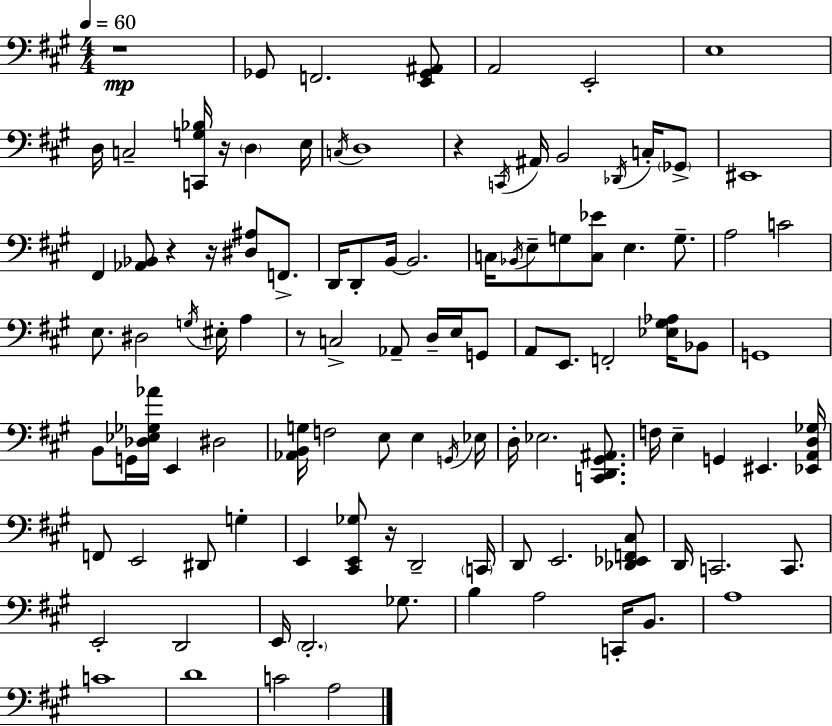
{
  \clef bass
  \numericTimeSignature
  \time 4/4
  \key a \major
  \tempo 4 = 60
  r1\mp | ges,8 f,2. <e, ges, ais,>8 | a,2 e,2-. | e1 | \break d16 c2-- <c, g bes>16 r16 \parenthesize d4 e16 | \acciaccatura { c16 } d1 | r4 \acciaccatura { c,16 } ais,16 b,2 \acciaccatura { des,16 } c16-. \parenthesize ges,8-> | eis,1 | \break fis,4 <aes, bes,>8 r4 r16 <dis ais>8 f,8.-> | d,16 d,8-. b,16~ b,2. | c16 \acciaccatura { bes,16 } e8-- g8 <c ees'>8 e4. g8.-- | a2 c'2 | \break e8. dis2 \acciaccatura { g16 } eis16-. a4 | r8 c2-> aes,8-- d16-- e16 g,8 | a,8 e,8. f,2-. <ees gis aes>16 bes,8 | g,1 | \break b,8 g,16 <des ees ges aes'>16 e,4 dis2 | <aes, b, g>16 f2 e8 e4 \acciaccatura { g,16 } ees16 | d16-. ees2. <c, d, gis, ais,>8. | f16 e4-- g,4 eis,4. <ees, a, d ges>16 | \break f,8 e,2 dis,8 g4-. | e,4 <cis, e, ges>8 r16 d,2-- \parenthesize c,16 | d,8 e,2. <des, ees, f, cis>8 | d,16 c,2. c,8. | \break e,2-. d,2 | e,16 \parenthesize d,2.-. ges8. | b4 a2 c,16-. b,8. | a1 | \break c'1 | d'1 | c'2 a2 | \bar "|."
}